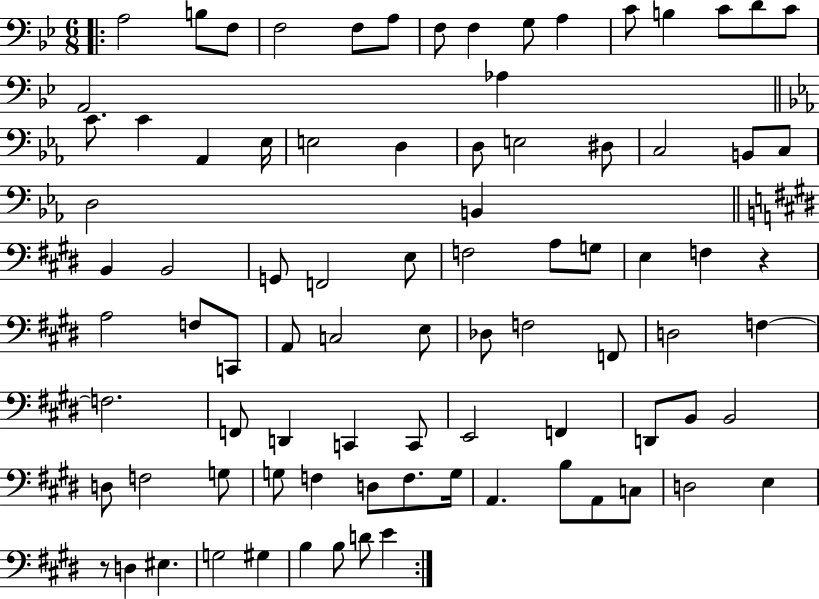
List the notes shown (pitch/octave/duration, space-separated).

A3/h B3/e F3/e F3/h F3/e A3/e F3/e F3/q G3/e A3/q C4/e B3/q C4/e D4/e C4/e A2/h Ab3/q C4/e. C4/q Ab2/q Eb3/s E3/h D3/q D3/e E3/h D#3/e C3/h B2/e C3/e D3/h B2/q B2/q B2/h G2/e F2/h E3/e F3/h A3/e G3/e E3/q F3/q R/q A3/h F3/e C2/e A2/e C3/h E3/e Db3/e F3/h F2/e D3/h F3/q F3/h. F2/e D2/q C2/q C2/e E2/h F2/q D2/e B2/e B2/h D3/e F3/h G3/e G3/e F3/q D3/e F3/e. G3/s A2/q. B3/e A2/e C3/e D3/h E3/q R/e D3/q E#3/q. G3/h G#3/q B3/q B3/e D4/e E4/q